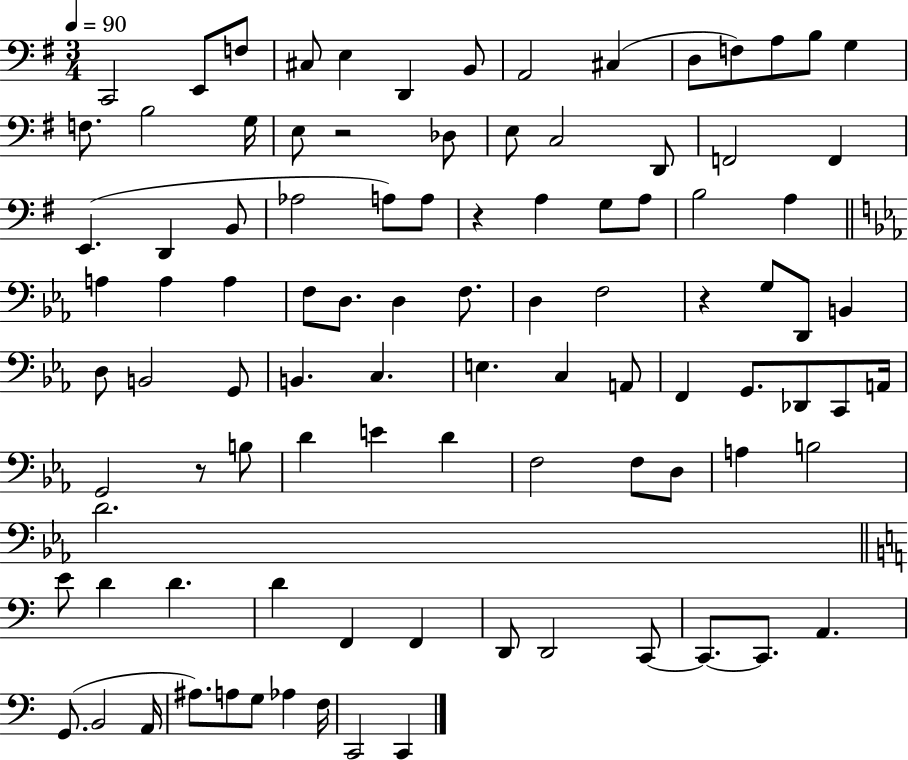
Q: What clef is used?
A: bass